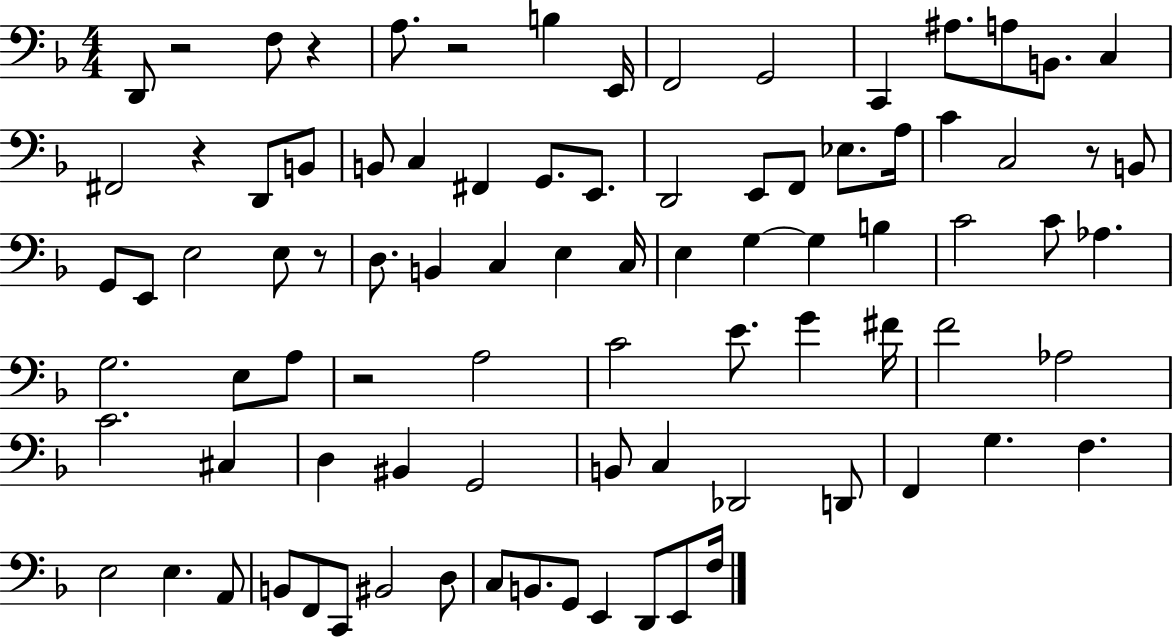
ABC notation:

X:1
T:
M:4/4
L:1/8
K:F clef=bass
D,, z4 F, z2 | A,3/2 z4 =B,2 E,,/2 | F,,4 G,,4 | C,,2 ^A,3/2 =A, =B,,3/2 C,2 |
^F,,4 z2 D,, =B,, | =B,, C,2 ^F,,2 G,,3/2 E,,3/2 | D,,4 E,, F,, _E,3/2 A,/2 | C2 C,4 z =B,, |
G,, E,, E,4 E, z | D,3/2 =B,,2 C,2 E,2 C,/2 | E,2 G,2- G,2 =B,2 | C4 C _A,3 |
G,6 E, A, | z4 A,4 | C4 E3/2 G2 ^F/2 | F4 _A,4 |
C6 ^C,2 | D,2 ^B,,2 G,,4 | =B,, C,2 _D,,4 =D,, | F,,2 G,3 F,3 |
E,4 E,3 A,, | =B,, F,, C,, ^B,,4 D, | C, =B,,3/2 G,, E,,2 D,, E,, F,/2 |]